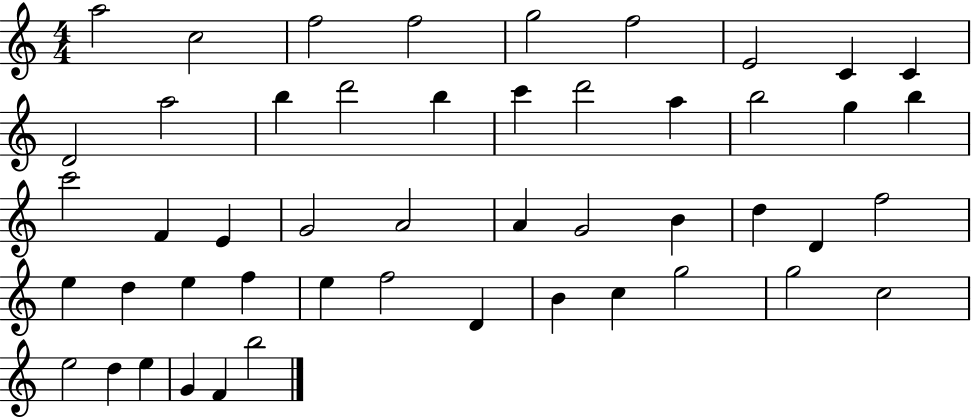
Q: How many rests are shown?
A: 0